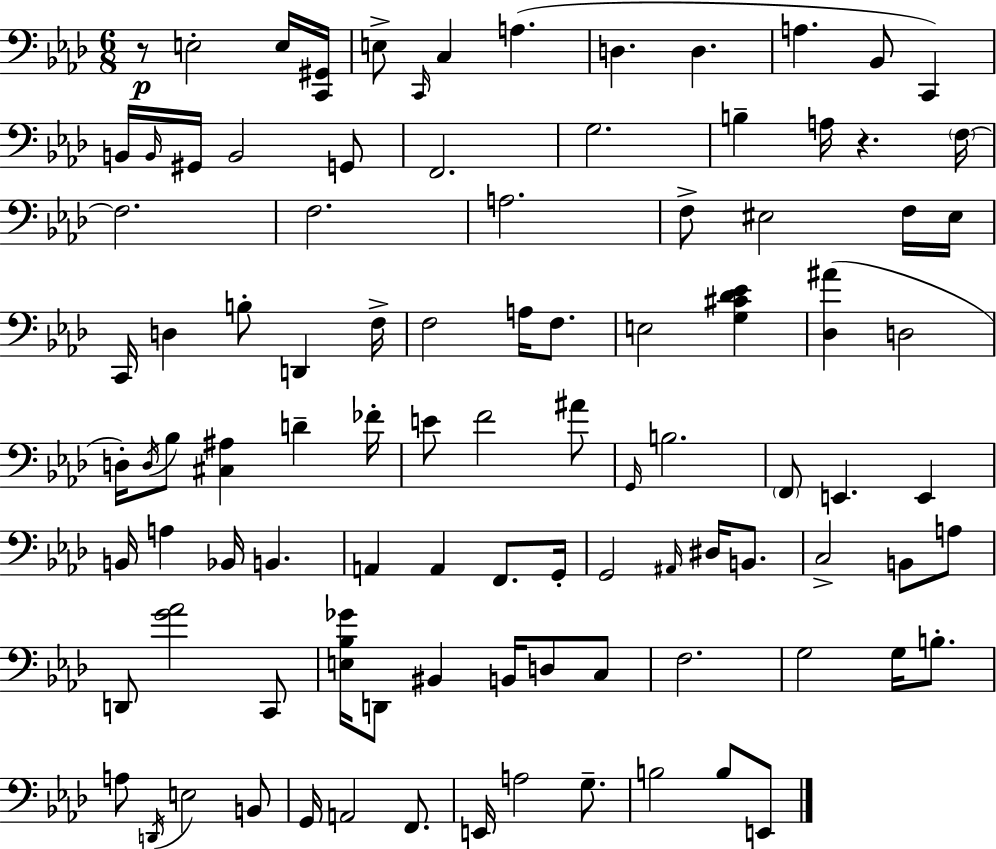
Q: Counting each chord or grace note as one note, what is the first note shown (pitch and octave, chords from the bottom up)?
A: E3